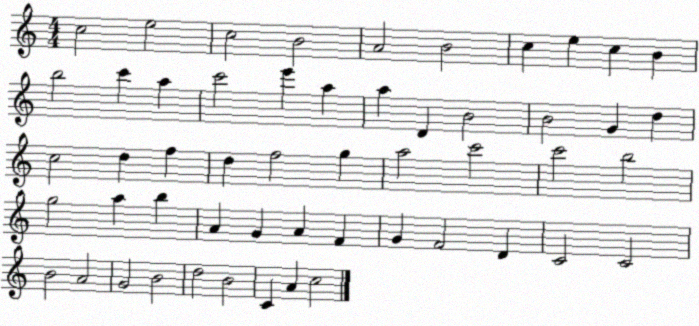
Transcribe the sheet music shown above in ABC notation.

X:1
T:
M:4/4
L:1/8
K:C
c4 e4 | c4 B4 | A4 B4 | c2 e2 c2 B2 |
b4 c'2 a2 | c'4 e'2 a2 | a2 D2 B4 | B4 G2 d2 |
c4 d2 f2 | d2 f4 g2 | a4 c'4 | c'4 b4 |
g4 a2 b2 | A2 G2 A2 F2 | G2 F4 D2 | C4 C4 |
B4 A4 | G4 B4 | d4 B4 | C2 A2 c4 |]